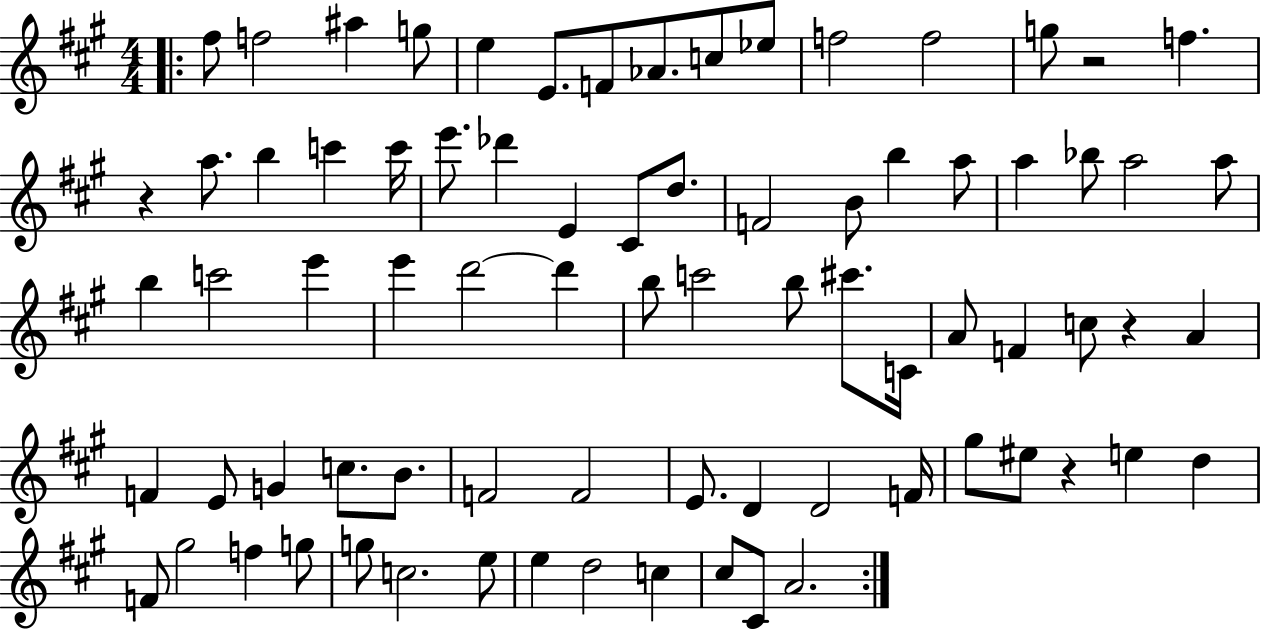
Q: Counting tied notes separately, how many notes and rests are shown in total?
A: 78